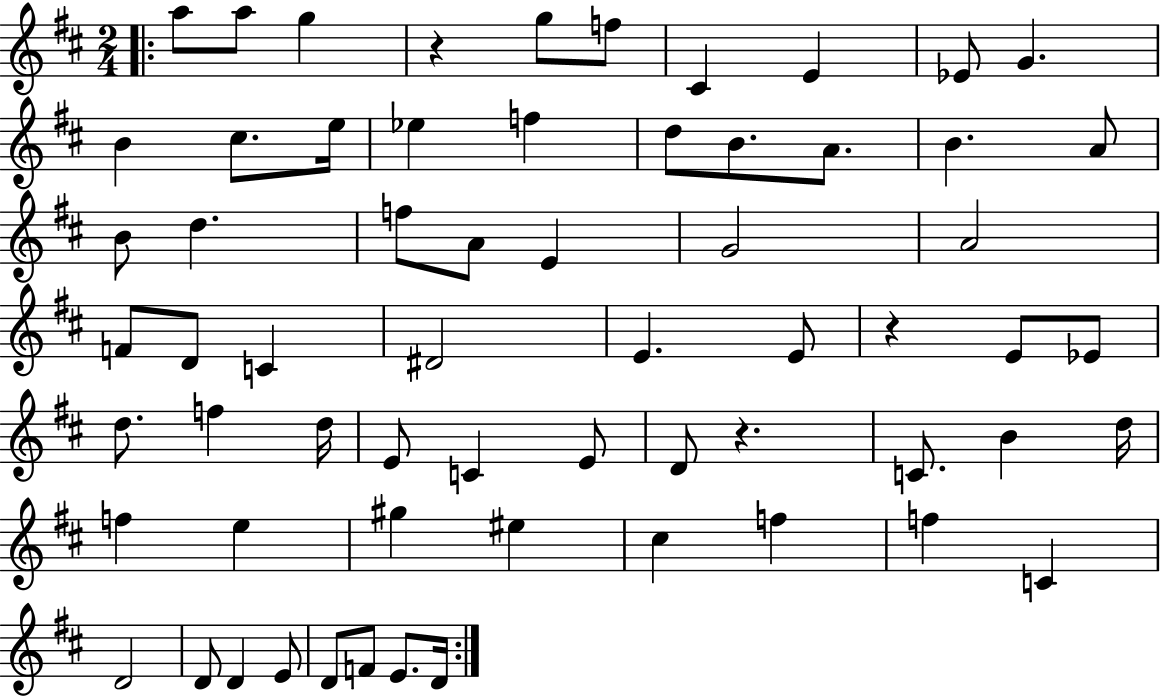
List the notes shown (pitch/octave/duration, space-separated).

A5/e A5/e G5/q R/q G5/e F5/e C#4/q E4/q Eb4/e G4/q. B4/q C#5/e. E5/s Eb5/q F5/q D5/e B4/e. A4/e. B4/q. A4/e B4/e D5/q. F5/e A4/e E4/q G4/h A4/h F4/e D4/e C4/q D#4/h E4/q. E4/e R/q E4/e Eb4/e D5/e. F5/q D5/s E4/e C4/q E4/e D4/e R/q. C4/e. B4/q D5/s F5/q E5/q G#5/q E#5/q C#5/q F5/q F5/q C4/q D4/h D4/e D4/q E4/e D4/e F4/e E4/e. D4/s